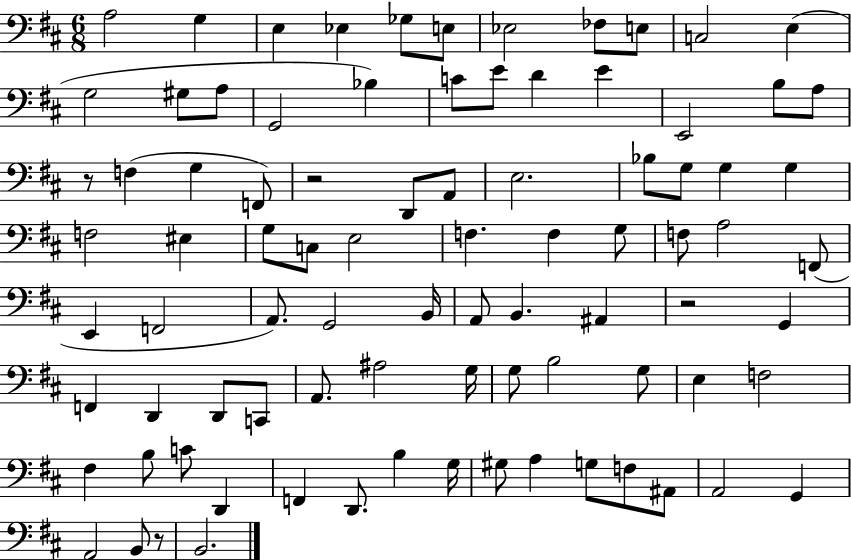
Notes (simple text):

A3/h G3/q E3/q Eb3/q Gb3/e E3/e Eb3/h Fb3/e E3/e C3/h E3/q G3/h G#3/e A3/e G2/h Bb3/q C4/e E4/e D4/q E4/q E2/h B3/e A3/e R/e F3/q G3/q F2/e R/h D2/e A2/e E3/h. Bb3/e G3/e G3/q G3/q F3/h E#3/q G3/e C3/e E3/h F3/q. F3/q G3/e F3/e A3/h F2/e E2/q F2/h A2/e. G2/h B2/s A2/e B2/q. A#2/q R/h G2/q F2/q D2/q D2/e C2/e A2/e. A#3/h G3/s G3/e B3/h G3/e E3/q F3/h F#3/q B3/e C4/e D2/q F2/q D2/e. B3/q G3/s G#3/e A3/q G3/e F3/e A#2/e A2/h G2/q A2/h B2/e R/e B2/h.